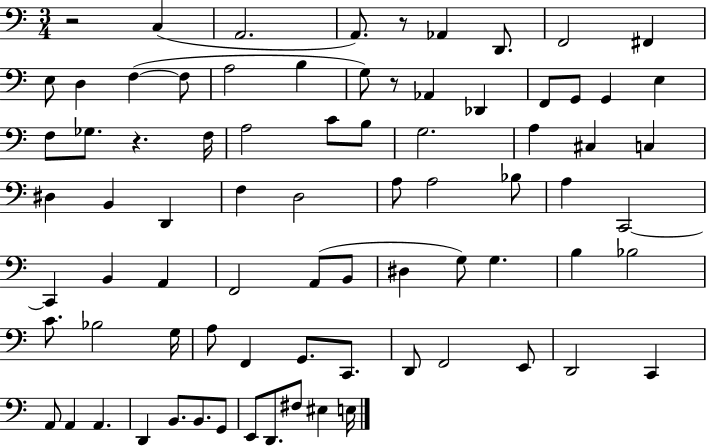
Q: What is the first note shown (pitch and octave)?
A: C3